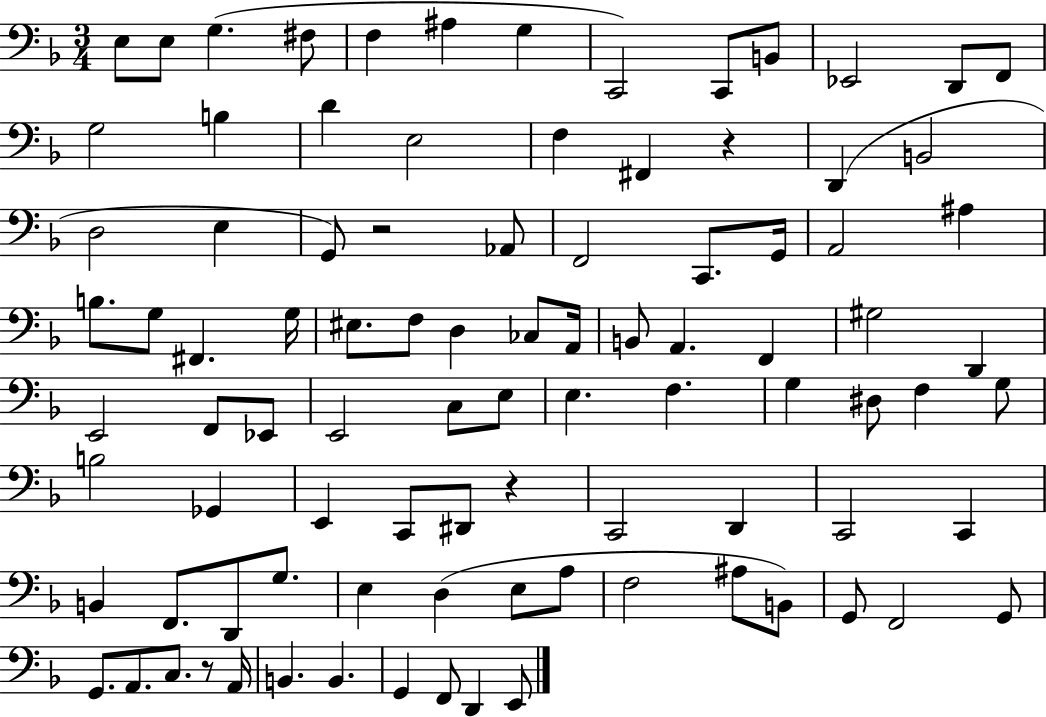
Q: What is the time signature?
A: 3/4